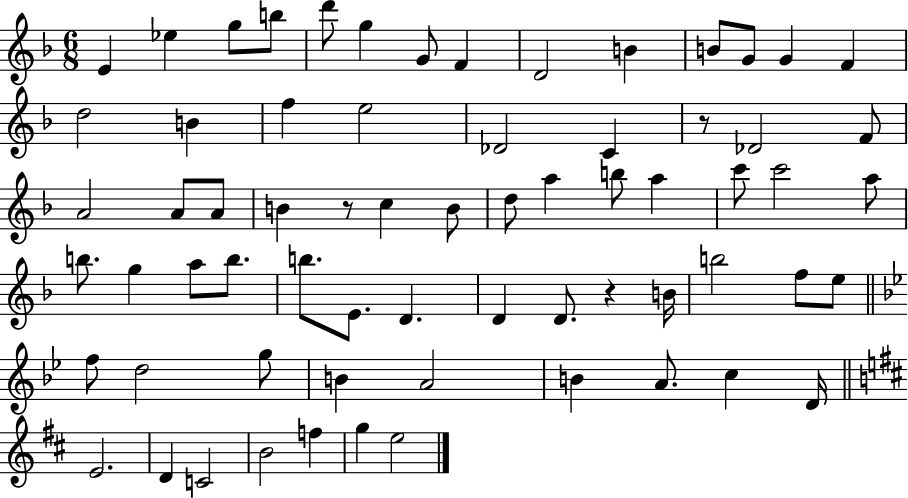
{
  \clef treble
  \numericTimeSignature
  \time 6/8
  \key f \major
  e'4 ees''4 g''8 b''8 | d'''8 g''4 g'8 f'4 | d'2 b'4 | b'8 g'8 g'4 f'4 | \break d''2 b'4 | f''4 e''2 | des'2 c'4 | r8 des'2 f'8 | \break a'2 a'8 a'8 | b'4 r8 c''4 b'8 | d''8 a''4 b''8 a''4 | c'''8 c'''2 a''8 | \break b''8. g''4 a''8 b''8. | b''8. e'8. d'4. | d'4 d'8. r4 b'16 | b''2 f''8 e''8 | \break \bar "||" \break \key bes \major f''8 d''2 g''8 | b'4 a'2 | b'4 a'8. c''4 d'16 | \bar "||" \break \key d \major e'2. | d'4 c'2 | b'2 f''4 | g''4 e''2 | \break \bar "|."
}